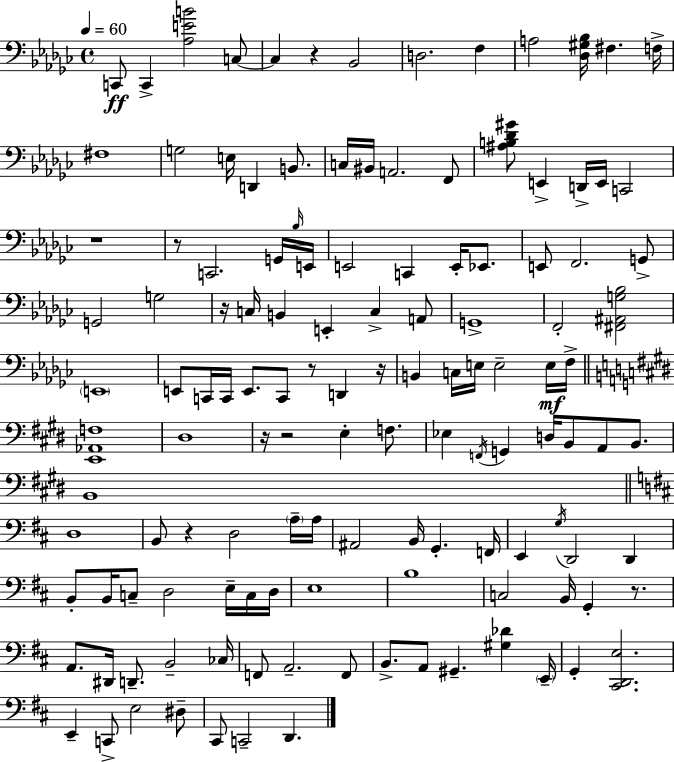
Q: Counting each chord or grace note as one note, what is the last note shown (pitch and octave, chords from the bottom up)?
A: D2